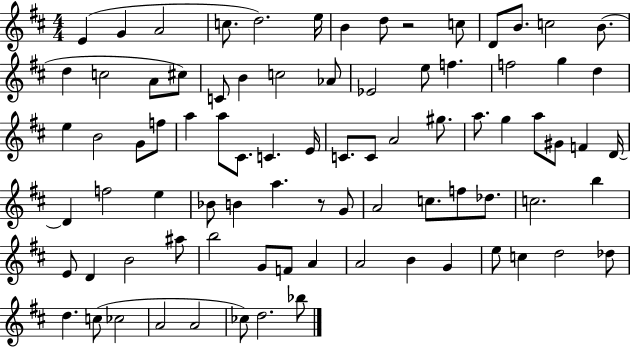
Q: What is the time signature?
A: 4/4